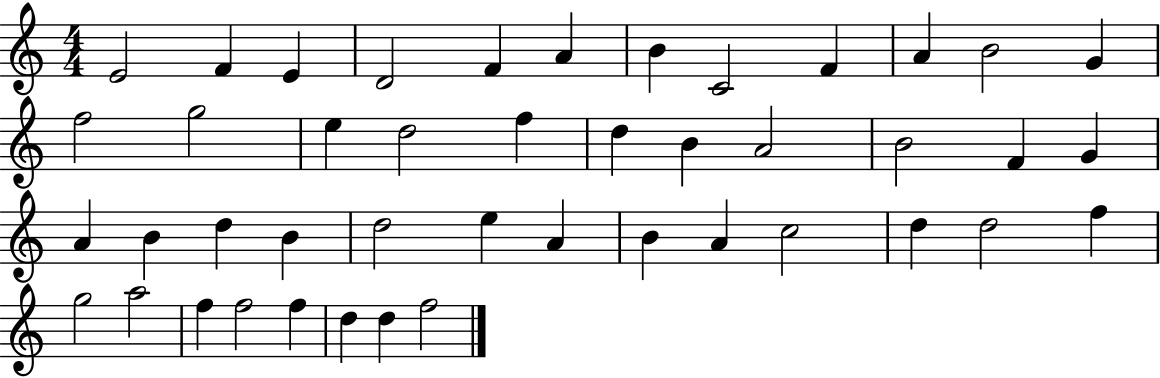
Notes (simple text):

E4/h F4/q E4/q D4/h F4/q A4/q B4/q C4/h F4/q A4/q B4/h G4/q F5/h G5/h E5/q D5/h F5/q D5/q B4/q A4/h B4/h F4/q G4/q A4/q B4/q D5/q B4/q D5/h E5/q A4/q B4/q A4/q C5/h D5/q D5/h F5/q G5/h A5/h F5/q F5/h F5/q D5/q D5/q F5/h